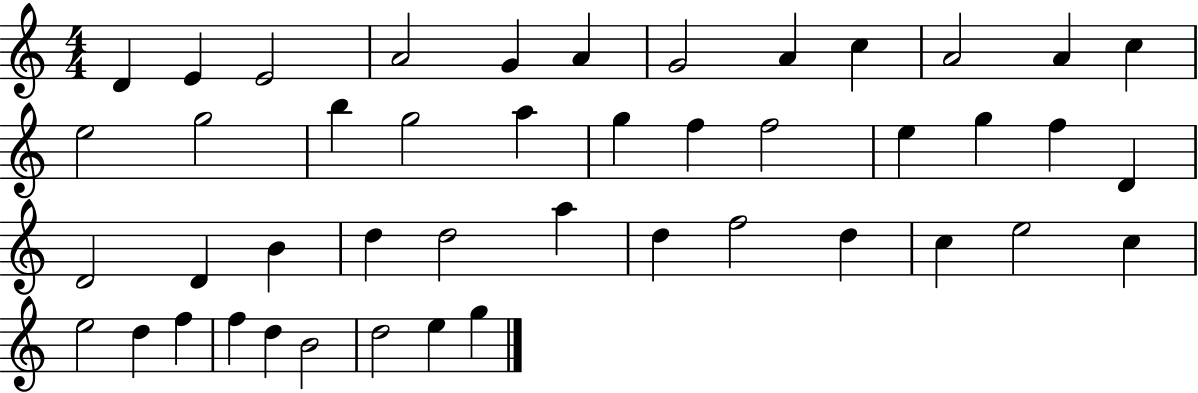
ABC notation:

X:1
T:
M:4/4
L:1/8
K:C
D2 E2 E4 | A4 G2 A2 | G4 A2 c2 | A4 A2 c2 |
e4 g4 | b2 g4 a2 | g2 f2 f4 | e2 g2 f2 D2 |
D4 D2 B2 | d2 d4 a2 | d2 f4 d2 | c2 e4 c2 |
e4 d2 f2 | f2 d2 B4 | d4 e2 g2 |]